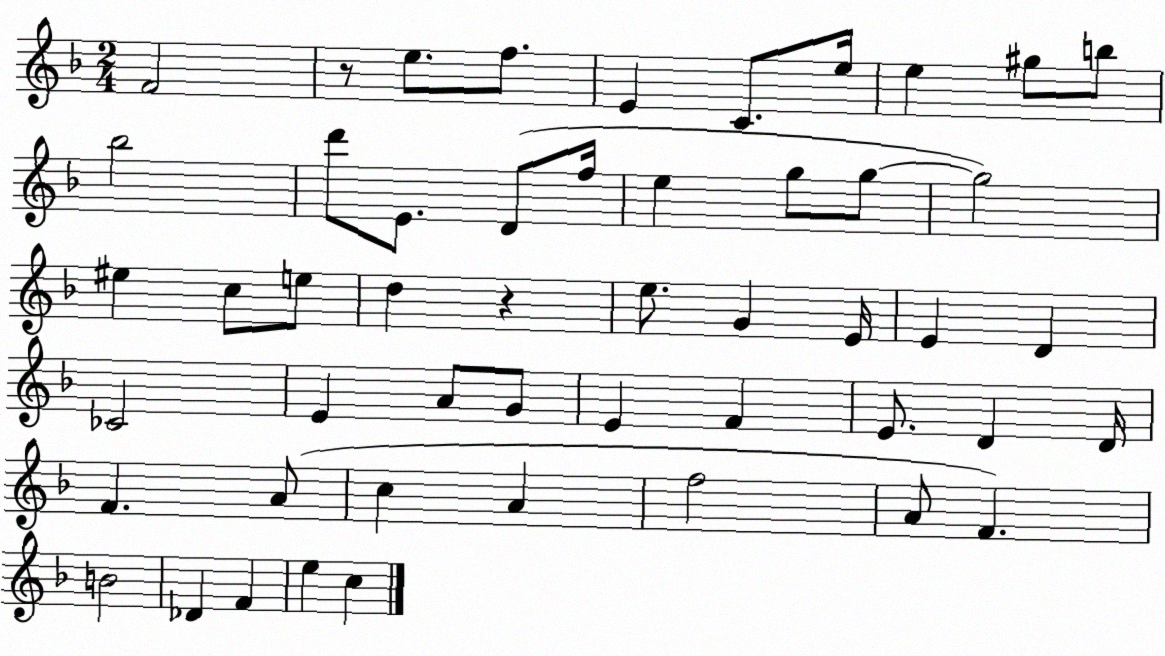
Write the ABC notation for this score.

X:1
T:
M:2/4
L:1/8
K:F
F4 | z e3/2 f3/2 | E2 C3/2 e/2 | e2 ^g =b |
b4 | d' E3/2 (D f/2 | e2 g g- | g4) |
^e2 c =e | d2 z2 | e3/2 G2 E/2 | E2 D2 |
_C4 | E2 A G | E2 F2 | E3/2 D2 D/2 |
F3 (A | c2 A2 | f4 | A F3) |
=B4 | _D2 F2 | e2 c2 |]